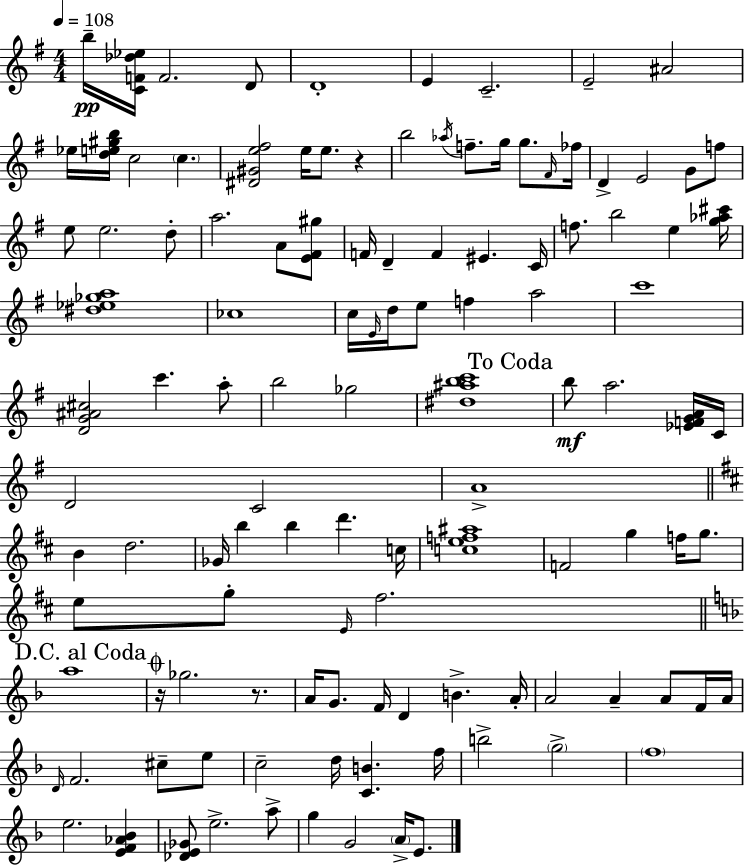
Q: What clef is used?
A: treble